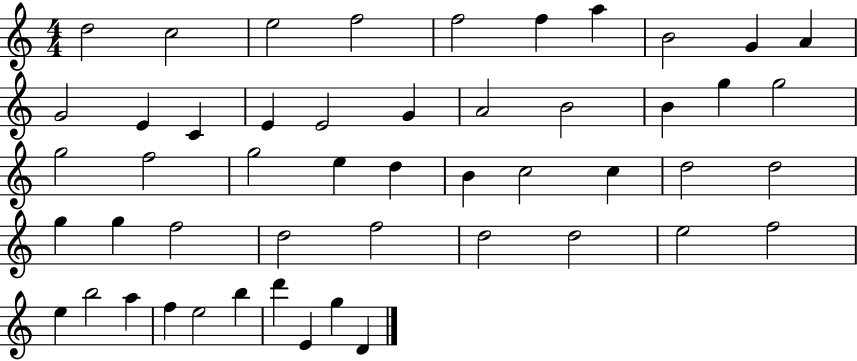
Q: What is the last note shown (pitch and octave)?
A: D4